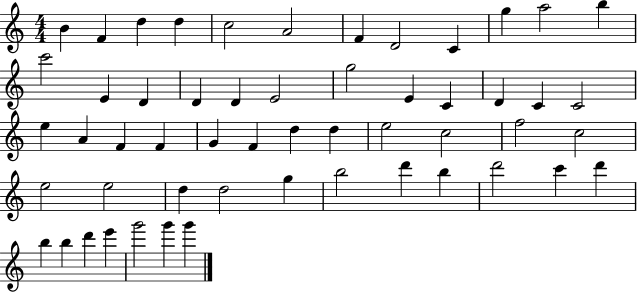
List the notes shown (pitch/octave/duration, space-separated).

B4/q F4/q D5/q D5/q C5/h A4/h F4/q D4/h C4/q G5/q A5/h B5/q C6/h E4/q D4/q D4/q D4/q E4/h G5/h E4/q C4/q D4/q C4/q C4/h E5/q A4/q F4/q F4/q G4/q F4/q D5/q D5/q E5/h C5/h F5/h C5/h E5/h E5/h D5/q D5/h G5/q B5/h D6/q B5/q D6/h C6/q D6/q B5/q B5/q D6/q E6/q G6/h G6/q G6/q